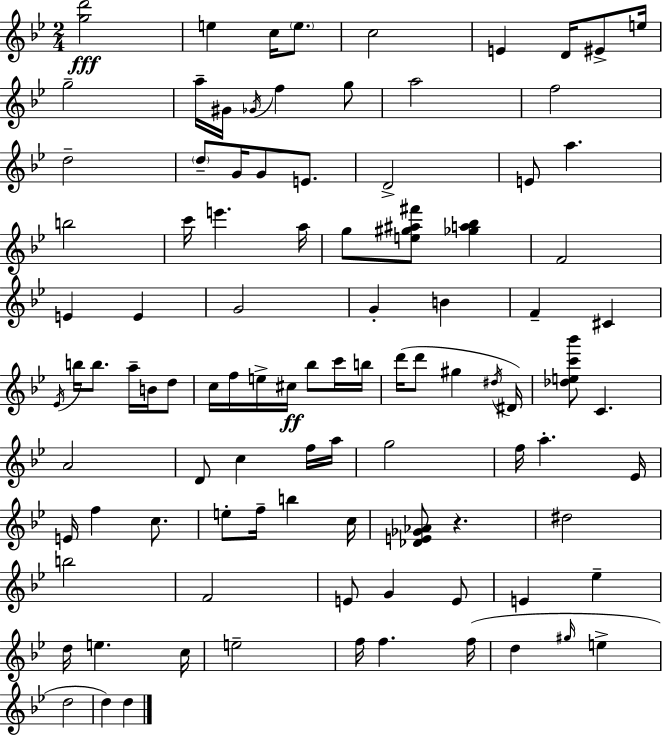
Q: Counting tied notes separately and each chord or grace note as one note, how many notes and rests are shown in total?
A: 99